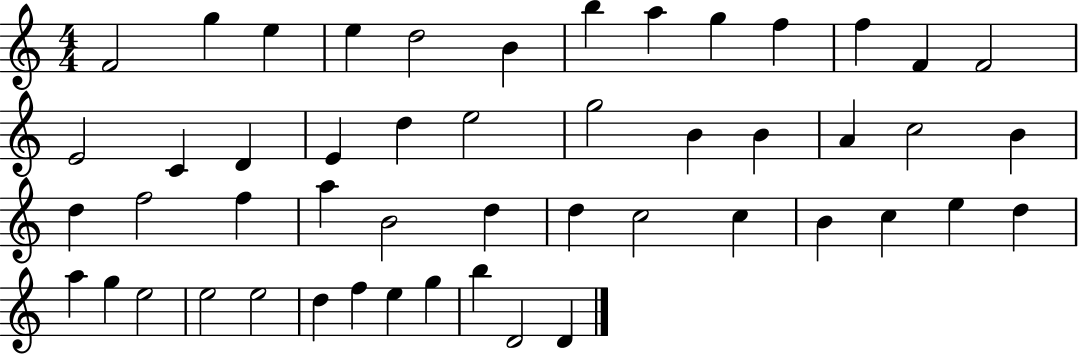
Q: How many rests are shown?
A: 0